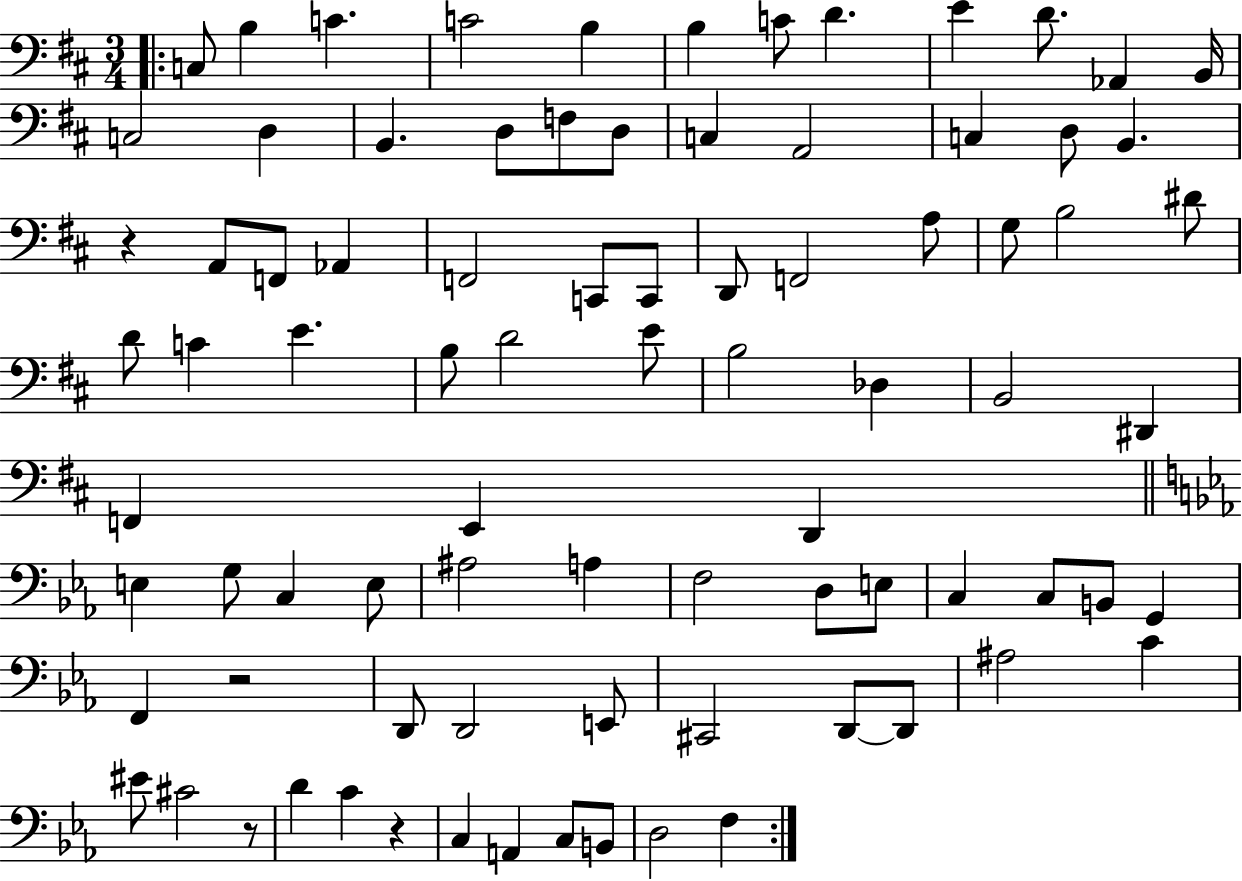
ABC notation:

X:1
T:
M:3/4
L:1/8
K:D clef=bass
|: =C, B,2 =C3 | =C4 B,2 | B,2 =C D3 | E2 D3/2 _A,,2 B,,/2 |
=C,4 D,2 | B,,3 D, =F, D, | =C,2 A,,4 | =C,2 D, B,,3 |
z2 A,, =F,, _A,,2 | =F,,4 =C,, =C,, | D,, =F,,4 A, | G, B,4 ^D |
D =C2 E3 | B, D4 E | B,4 _D,2 | B,,4 ^D,,2 |
=F,,2 E,,2 D,,2 ||
K:Eb clef=bass
=E,2 G, C,2 =E, | ^A,4 =A,2 | F,4 D, =E, | C,2 C, =B,, G,,2 |
F,,2 z4 | D,, D,,4 =E,, | ^C,,4 D,,- D,, | ^A,4 C2 |
^E ^C4 z | D2 C2 z2 | C,2 =A,,2 C, =B,, | D,4 F,2 :|